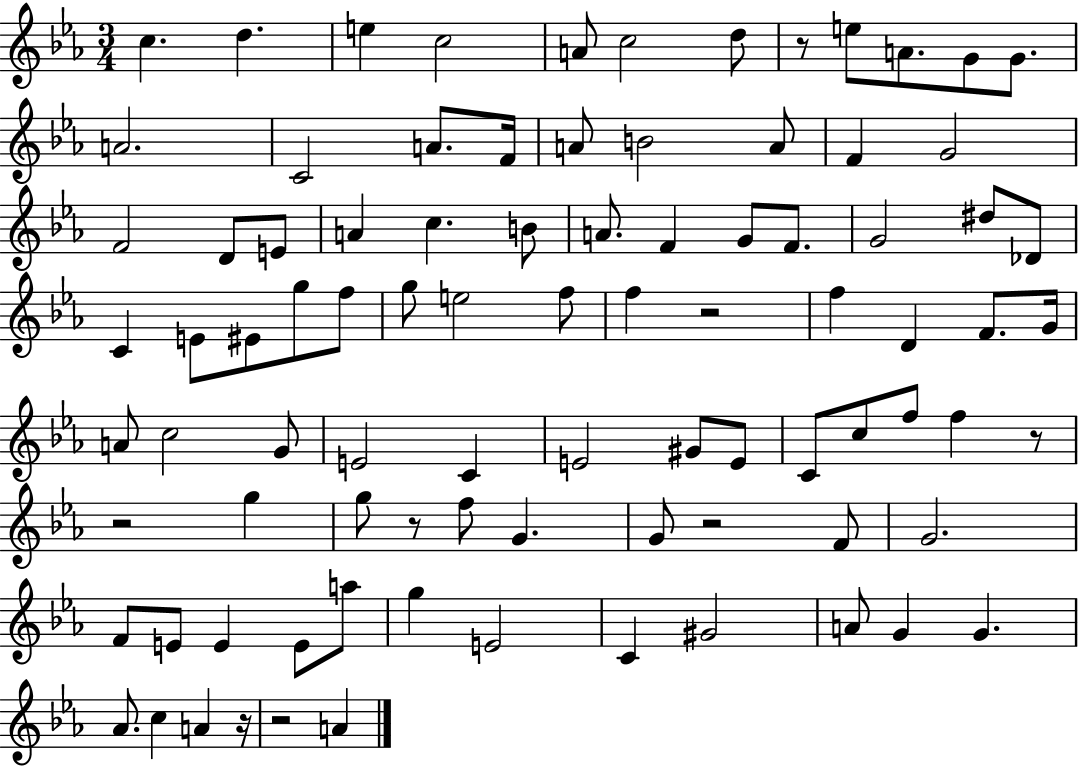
{
  \clef treble
  \numericTimeSignature
  \time 3/4
  \key ees \major
  c''4. d''4. | e''4 c''2 | a'8 c''2 d''8 | r8 e''8 a'8. g'8 g'8. | \break a'2. | c'2 a'8. f'16 | a'8 b'2 a'8 | f'4 g'2 | \break f'2 d'8 e'8 | a'4 c''4. b'8 | a'8. f'4 g'8 f'8. | g'2 dis''8 des'8 | \break c'4 e'8 eis'8 g''8 f''8 | g''8 e''2 f''8 | f''4 r2 | f''4 d'4 f'8. g'16 | \break a'8 c''2 g'8 | e'2 c'4 | e'2 gis'8 e'8 | c'8 c''8 f''8 f''4 r8 | \break r2 g''4 | g''8 r8 f''8 g'4. | g'8 r2 f'8 | g'2. | \break f'8 e'8 e'4 e'8 a''8 | g''4 e'2 | c'4 gis'2 | a'8 g'4 g'4. | \break aes'8. c''4 a'4 r16 | r2 a'4 | \bar "|."
}